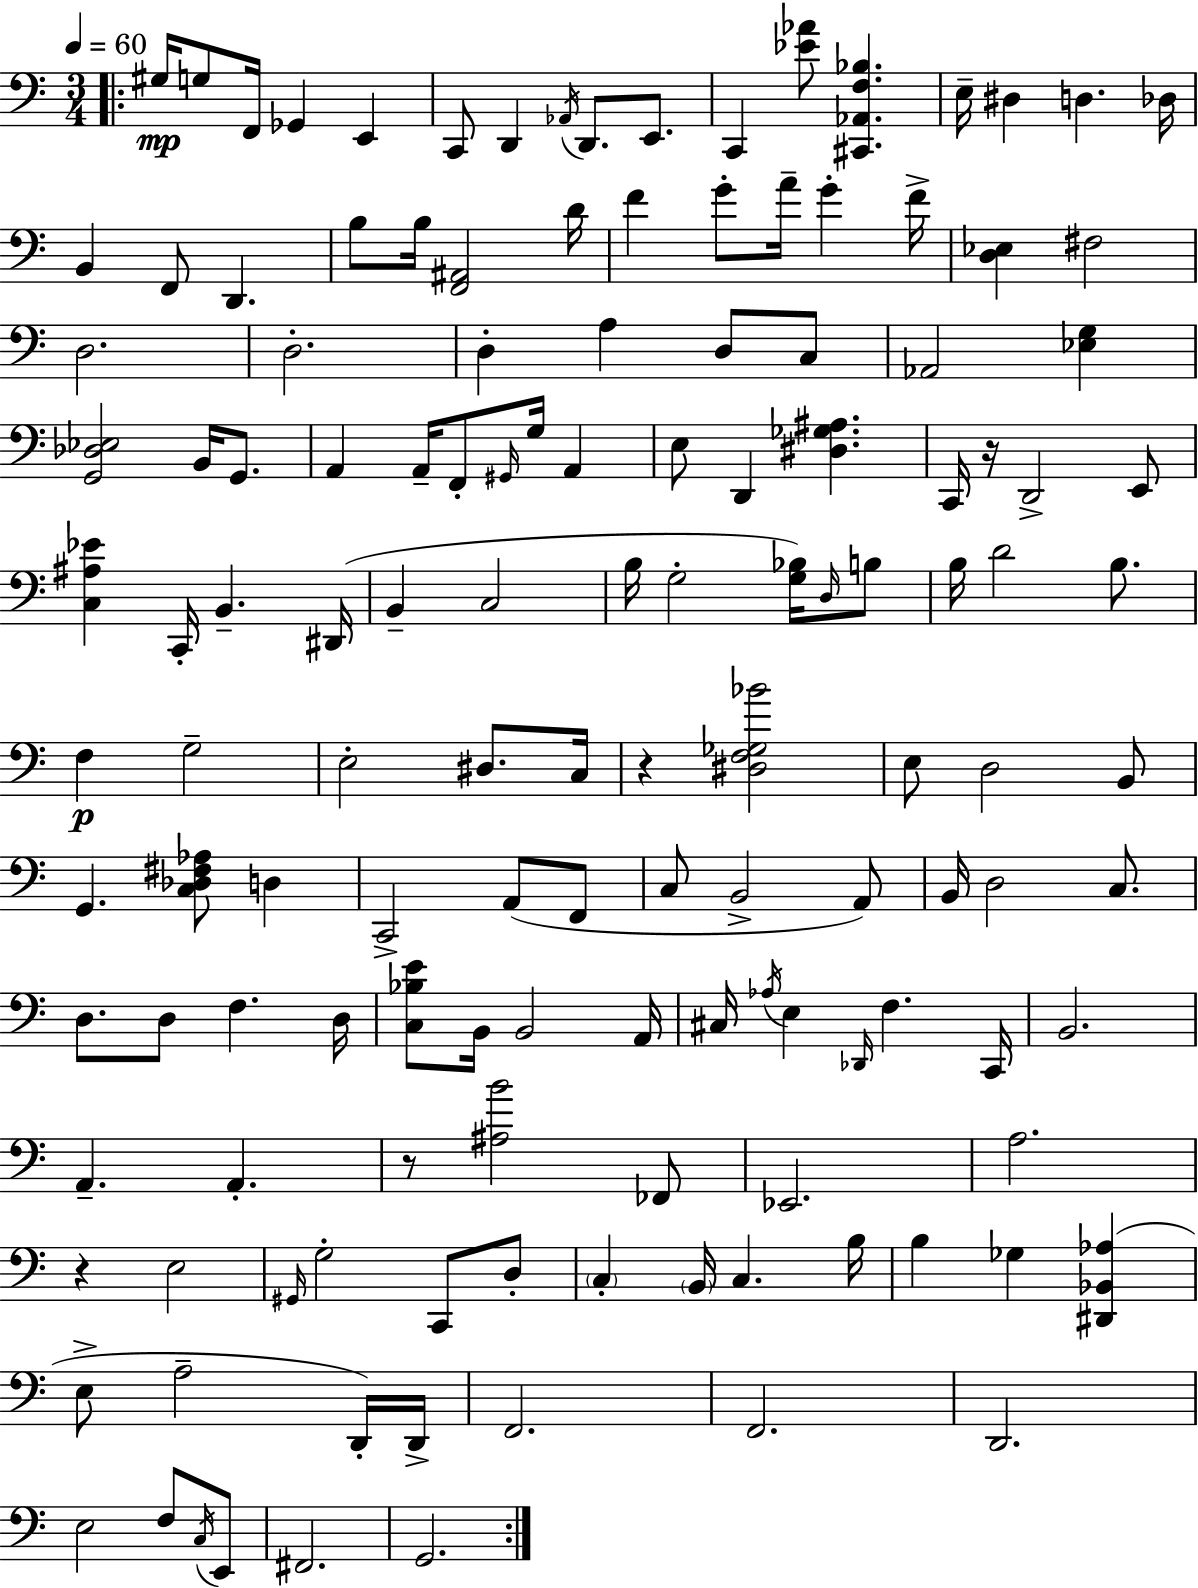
X:1
T:
M:3/4
L:1/8
Q:1/4=60
K:Am clef=bass
|: !mp!^G,/2 =G, F,,/2 _G,,2 E,,2 | C,, D,,2 {/_A,,/2} D,,3/2 E,,3/2 | C,,2 [_E_A] [^C,,_A,,F,_B,]3 | !tenuto!E,/2 ^D,2 =D,3 _D,/2 |
B,,2 F,, D,,3 | B, B,/2 [F,,^A,,]4 D/2 | F2 .G !tenuto!A/2 .G2 !accent!F/2 | [D,_E,]2 ^F,4 |
D,6 | .D,6 | .D,2 A,2 D, C, | _A,,4 [_E,G,]2 |
[G,,_D,_E,]4 B,,/2 G,,3/2 | A,,2 !tenuto!A,,/2 .F,, {^G,,/2} =G,/2 A,,2 | E, D,,2 [^D,_G,^A,]3 | C,,/2 z/2 !accent!D,,4 E,, |
[C,^A,_E]2 .C,,/2 !tenuto!B,,3 (^D,,/2 | !tenuto!B,,2 C,4 | B,/2 .G,4 [G,_B,]/2) {D,/2} =B, | B,/2 D4 B,3/2 |
!p!F,2 !tenuto!G,4 | .E,4 ^D,3/2 C,/2 | z2 [^D,F,_G,_B]4 | E, D,4 B,, |
G,,3 [C,_D,^F,_A,] =D,2 | !accent!C,,4 (A,, F,, | C, !accent!B,,4 A,,) | B,,/2 D,4 C,3/2 |
D,3/2 D, F,3 D,/2 | [C,_B,E] =B,,/2 =B,,4 A,,/2 | ^C,/2 {/_A,/2} E,2 {_D,,/2} F,3 =C,,/2 | B,,6 |
!tenuto!A,,3 .A,,3 | z [^A,B]4 _F,, | _E,,6 | A,6 |
z2 E,4 | {^G,,/2} .=G,4 C,, .D, | .C,2 B,,/2 C,3 B,/2 | B,2 _G,2 ([^D,,_B,,_A,]2 |
!accent!E, !tenuto!A,4 .D,,/2) !accent!D,,/2 | F,,6 | F,,6 | D,,6 |
E,4 F, {/C,/2} E,, | ^F,,6 | G,,6 :|